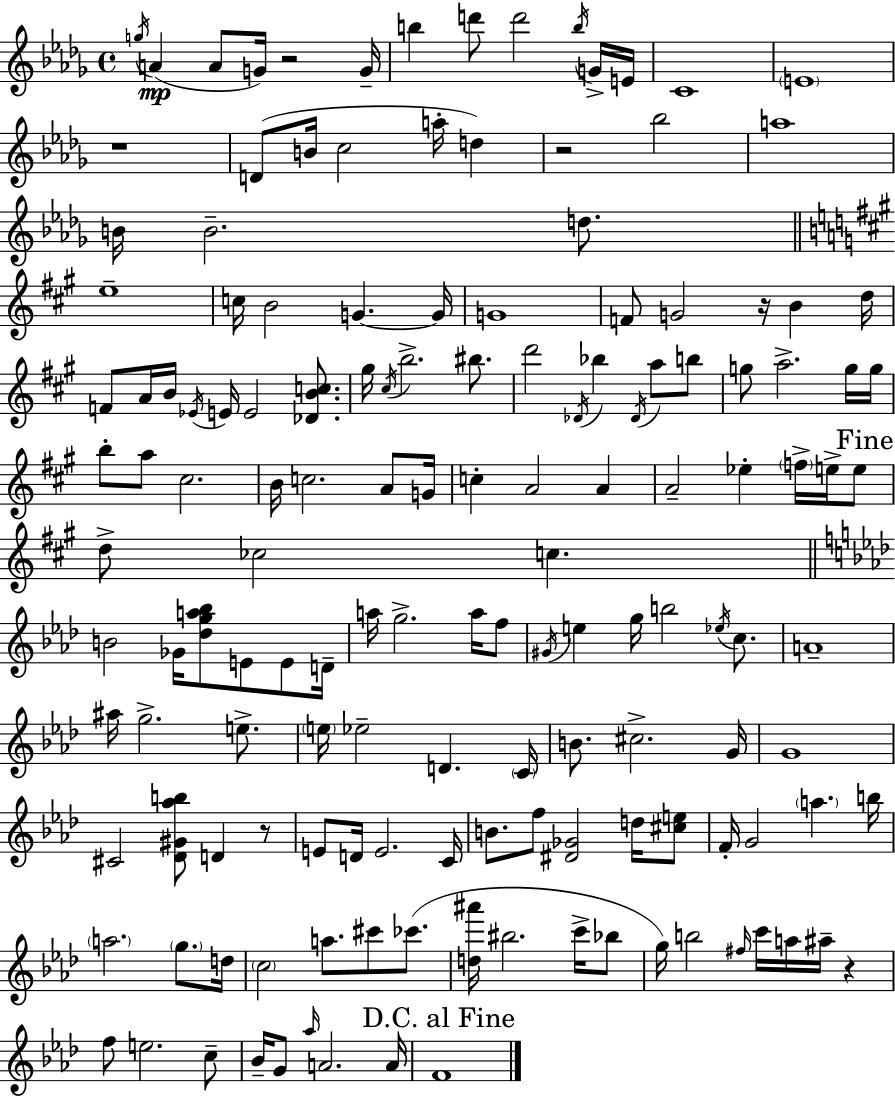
X:1
T:
M:C
L:1/8
K:Bbm
{/=g/2} (!mp!=A2 =A =G/2) z4 !tenuto!=G/2 | =b2 =d' =d'4 {/=b/2} !accent!=G/2 =E/2 | C8 | =E8 |
z8 | (=D =B/2 c4 .=a/2 =d2) | z4 b4 | =a8 |
=B/2 !tenuto!=B6 =d3/2 ||
K:A
!tenuto!e8 | =c/2 B4 =G3- =G/2 | =G8 | =F =G4 z/2 B2 d/2 |
=F A/2 B/2 {/_E/2} =E/2 =E4 [_DB=c]3/2 | g/2 {/c/2} !accent!b6 ^b3/2 | d'4 {/_D/2} _b2 {/_D/2} a =b | =g !accent!a6 =g/2 =g/2 |
.b a c6 | B/2 =c6 A =G/2 | .=c2 A4 A2 | !tenuto!A4 ._e2 !accent!=f/2 !accent!=e/2 =e "^Fine"|
!accent!d _c4 =c3 ||
K:Ab
=B4 _G/2 [d=g=a_b] =E =E !tenuto!=D/2 | =a/2 !accent!g6 =a/2 f | {/^G/2} =e2 =g/2 =b4 {/_e/2} c3/2 | !tenuto!=A8 |
^a/2 !accent!g6 !accent!=e3/2 | =e/2 !tenuto!_e4 =D3 C/2 | =B3/2 !accent!^c6 G/2 | G8 |
^C4 [D^Ga=b] =D2 z | =E =D/2 =E6 C/2 | =B3/2 f [^D_G]4 =d/2 [^c=e] | .F/2 G4 =a3 =b/2 |
=a6 g3/2 =d/2 | c4 =a3/2 ^c' (_c'3/2 | [=d^a']/2 ^b6 !accent!c'/2 _b | g/2) =b4 {^f/2} c'/2 =a/2 !tenuto!^a/2 z2 |
f =e6 !tenuto!c | !tenuto!B/2 G {a/2} =A6 =A/2 | F8 "^D.C. al Fine"|]